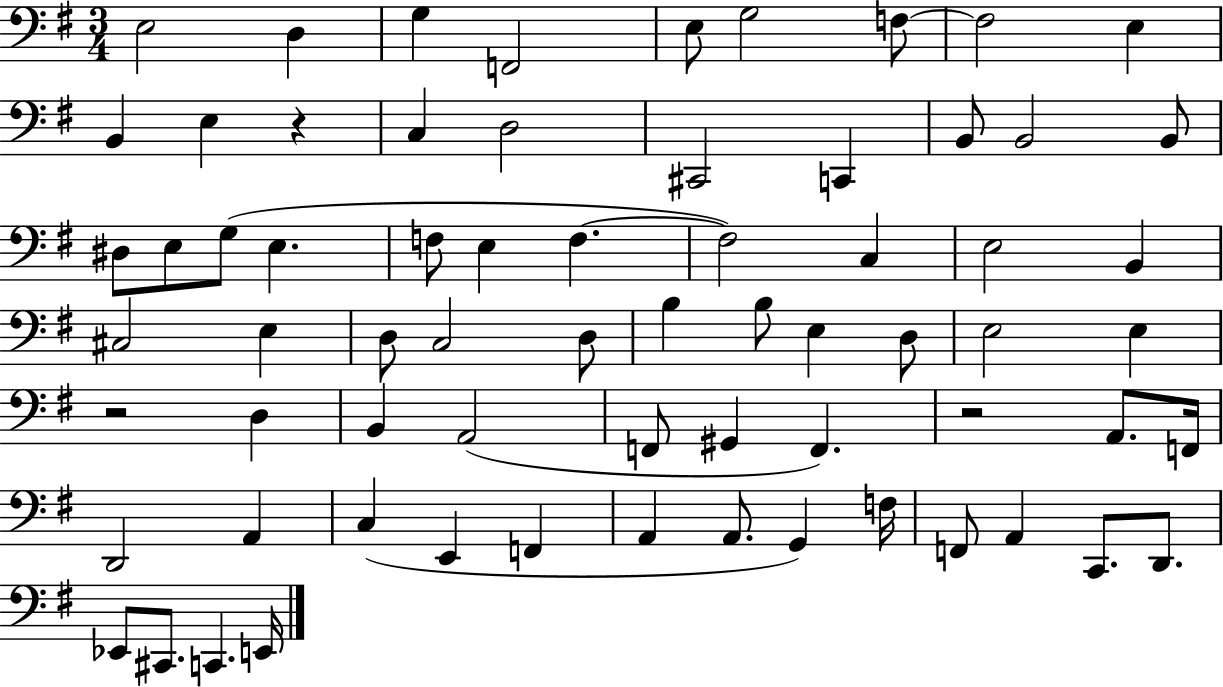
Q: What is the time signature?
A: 3/4